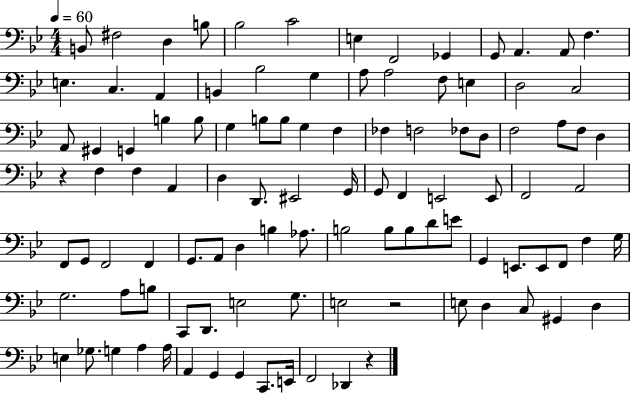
B2/e F#3/h D3/q B3/e Bb3/h C4/h E3/q F2/h Gb2/q G2/e A2/q. A2/e F3/q. E3/q. C3/q. A2/q B2/q Bb3/h G3/q A3/e A3/h F3/e E3/q D3/h C3/h A2/e G#2/q G2/q B3/q B3/e G3/q B3/e B3/e G3/q F3/q Fb3/q F3/h Fb3/e D3/e F3/h A3/e F3/e D3/q R/q F3/q F3/q A2/q D3/q D2/e. E#2/h G2/s G2/e F2/q E2/h E2/e F2/h A2/h F2/e G2/e F2/h F2/q G2/e. A2/e D3/q B3/q Ab3/e. B3/h B3/e B3/e D4/e E4/e G2/q E2/e. E2/e F2/e F3/q G3/s G3/h. A3/e B3/e C2/e D2/e. E3/h G3/e. E3/h R/h E3/e D3/q C3/e G#2/q D3/q E3/q Gb3/e. G3/q A3/q A3/s A2/q G2/q G2/q C2/e. E2/s F2/h Db2/q R/q